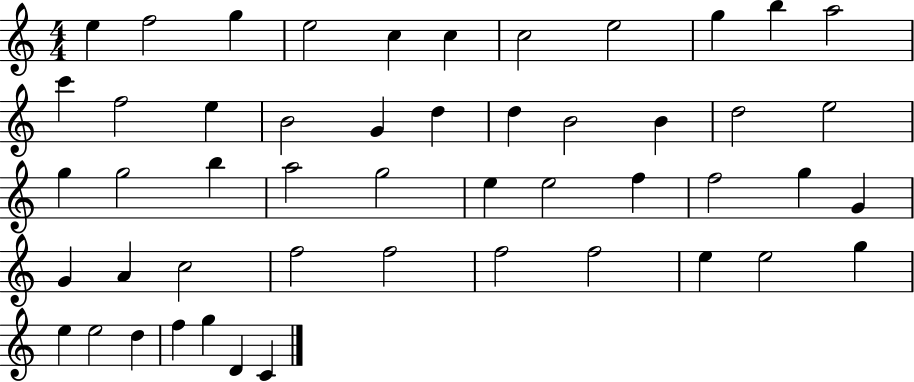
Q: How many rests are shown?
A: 0